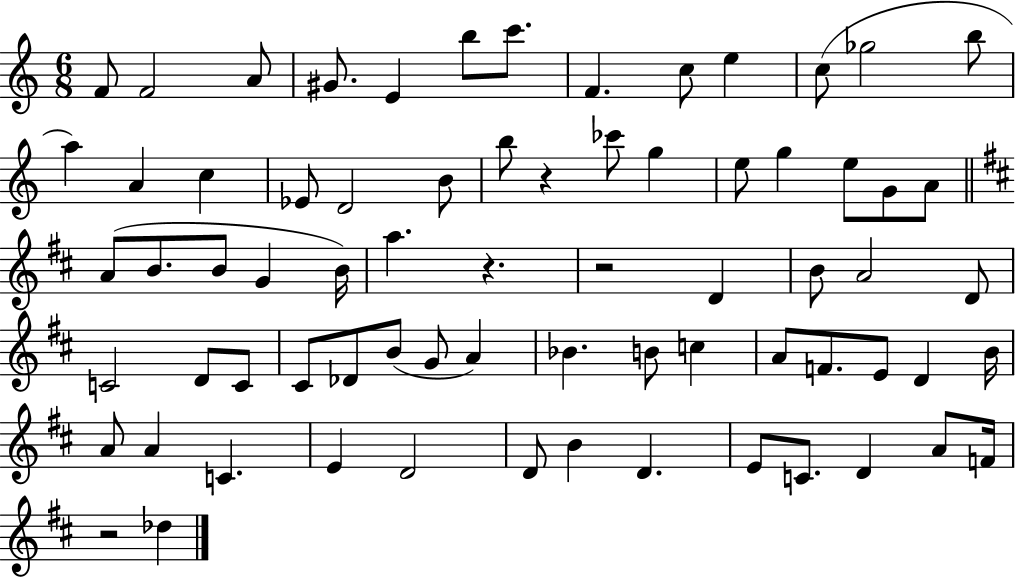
X:1
T:
M:6/8
L:1/8
K:C
F F4 A | ^G3/2 E2 b c'3/2 | F3 c e2 | (c _g4 b |
a2) A2 c2 | _E D4 B | b z2 _c' g2 | e g2 e G A ||
K:D
(A B3/2 B G2 B/2) | a3 z3 | z4 D2 | B A4 D |
=C4 D =C | C _D (B G A2) | _B3 =B =c2 | A =F3/2 E D2 B/2 |
A A2 =C3 | E2 D4 | D B2 D3 | E =C3/2 D2 A =F/2 |
z4 _d2 |]